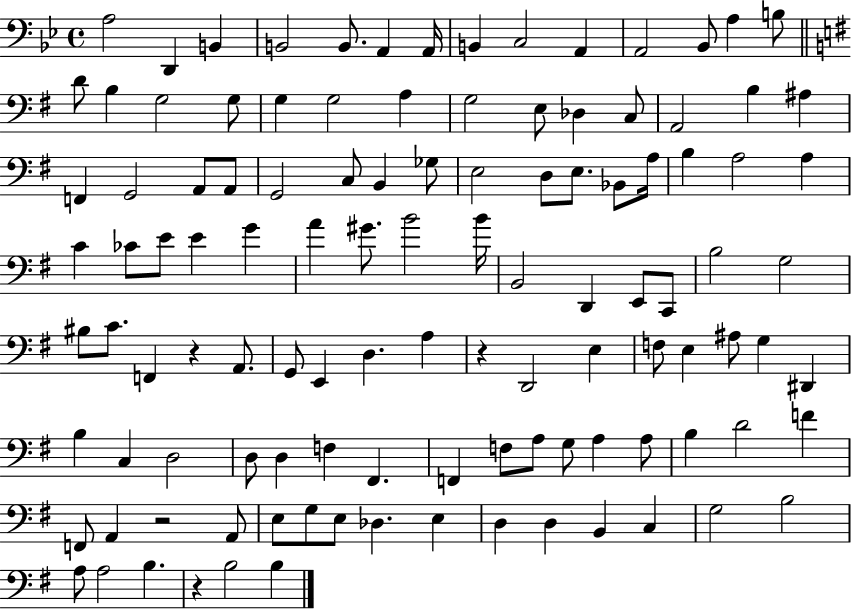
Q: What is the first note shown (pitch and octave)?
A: A3